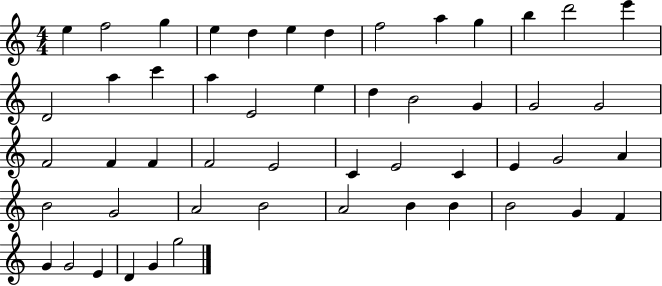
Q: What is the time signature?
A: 4/4